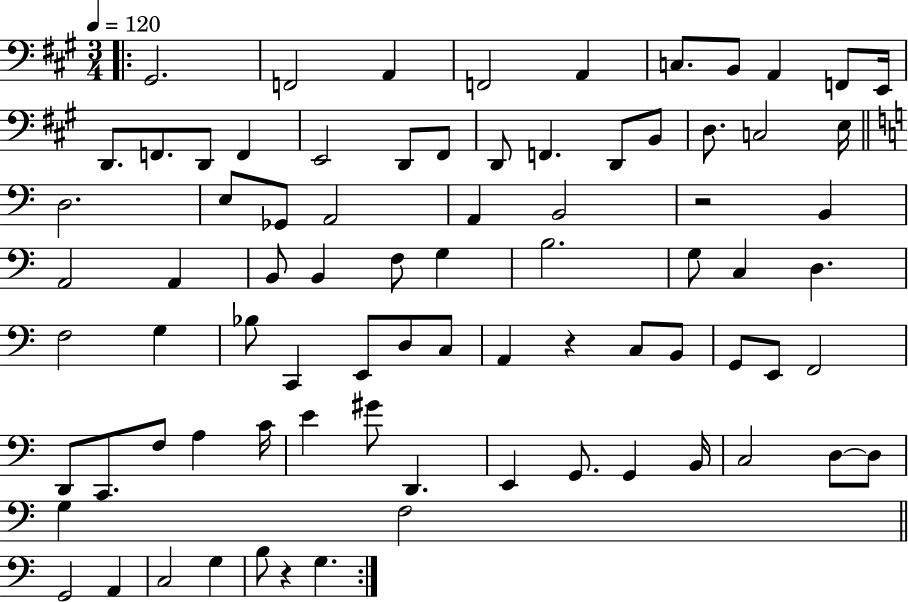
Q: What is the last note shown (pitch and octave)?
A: G3